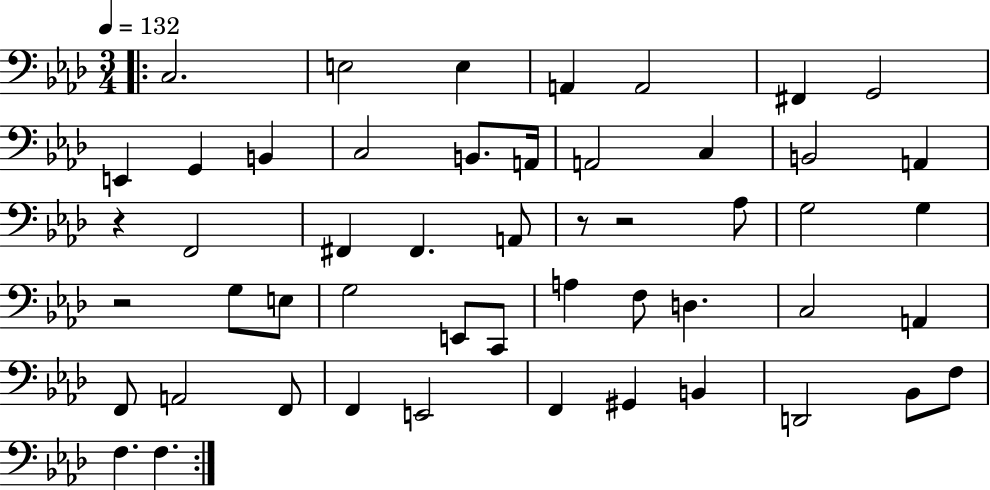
{
  \clef bass
  \numericTimeSignature
  \time 3/4
  \key aes \major
  \tempo 4 = 132
  \repeat volta 2 { \bar ".|:" c2. | e2 e4 | a,4 a,2 | fis,4 g,2 | \break e,4 g,4 b,4 | c2 b,8. a,16 | a,2 c4 | b,2 a,4 | \break r4 f,2 | fis,4 fis,4. a,8 | r8 r2 aes8 | g2 g4 | \break r2 g8 e8 | g2 e,8 c,8 | a4 f8 d4. | c2 a,4 | \break f,8 a,2 f,8 | f,4 e,2 | f,4 gis,4 b,4 | d,2 bes,8 f8 | \break f4. f4. | }
}